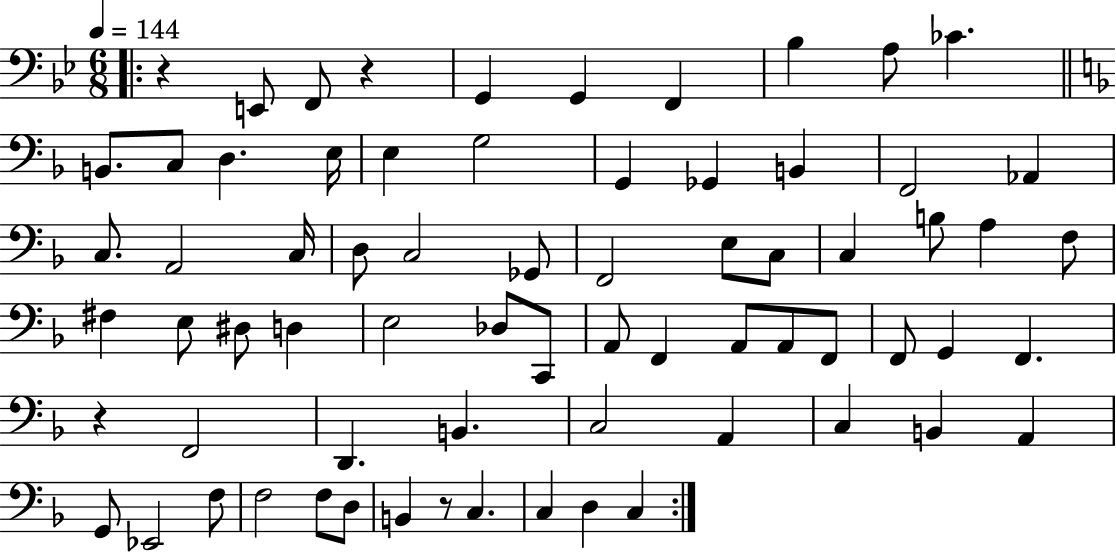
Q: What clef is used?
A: bass